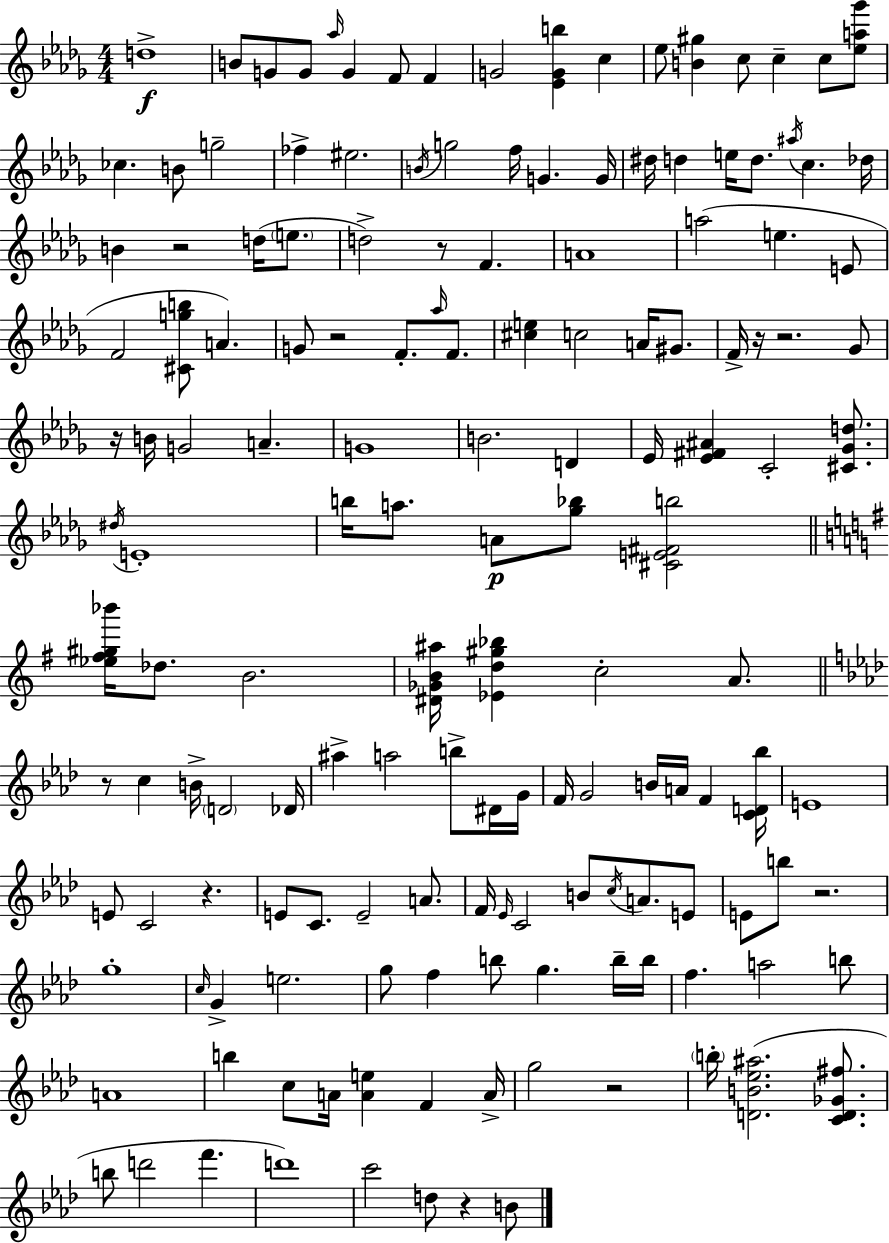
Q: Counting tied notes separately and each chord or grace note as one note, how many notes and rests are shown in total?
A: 153